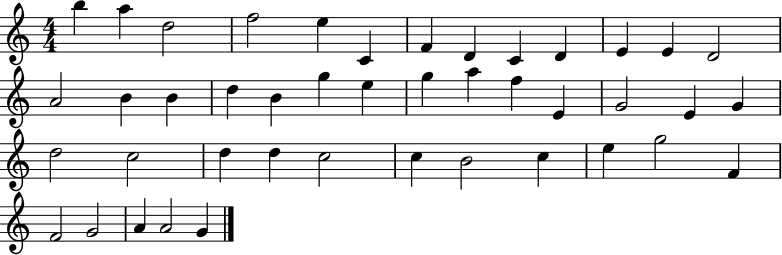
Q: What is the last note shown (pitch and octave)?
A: G4